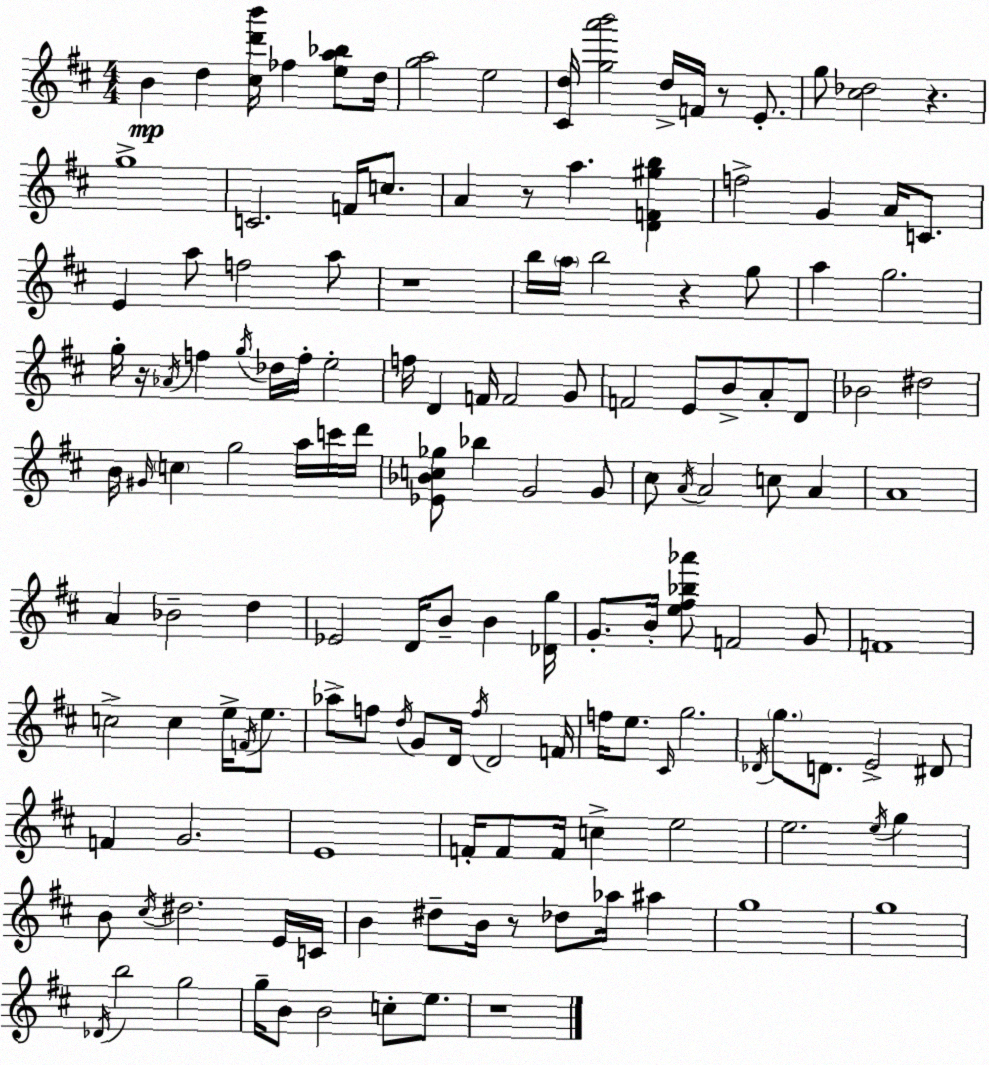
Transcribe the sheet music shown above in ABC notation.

X:1
T:
M:4/4
L:1/8
K:D
!mp!B2 d2 [cd'b']/2 _f2 [ea_b] d/2 | [ga]4 e4 | [Cd]/2 [ga'b']4 !accent!d/2 =F/2 z .E3/2 | g [c_d]4 z3 |
!accent!g8 | =C6 =F/2 =c3/2 | A2 z a3 [D=F^gb]2 | !accent!=f4 G2 A/2 =C3/2 |
E2 a =f4 a | z8 | b/2 a/2 b4 z2 g | a2 g6 |
.g/2 z/2 {/_A/2} =f2 {/g/2} _d/2 .=f/2 .e4 | =f/2 D2 =F/2 =F4 G | =F4 E !accent!B .A D | _B4 ^d4 |
B/2 {^G/2} =c2 =g4 a/2 =c'/2 d'/2 | [_E_B=c_g] _b2 =G4 =G | c {/A/2} A4 =c A2 | A8 |
A2 !tenuto!_B4 d2 | _E4 D/2 !tenuto!B B2 [_Dg]/2 | .G3/2 .B/2 [ef_b_a'] =F4 G | =F8 |
!accent!=c4 =c2 !accent!e/2 {/=F/2} e3/2 | !accent!_a =f {/d/2} G D/2 {/=f/2} D4 =F/2 | =f/2 e3/2 {C/2} g6 | {/_D/2} g3/2 =D3/2 !accent!E4 ^D |
=F2 G6 | E8 | .=F/2 =F =F/2 !accent!=c2 e4 | e6 {/e/2} g2 |
B {/c/2} ^d6 E/2 =C/2 | B2 !tenuto!^d B/2 z _d _a/2 ^a2 | g8 | g8 |
{/_D/2} b4 g4 | !tenuto!g/2 B B4 .=c e3/2 | z8 |]